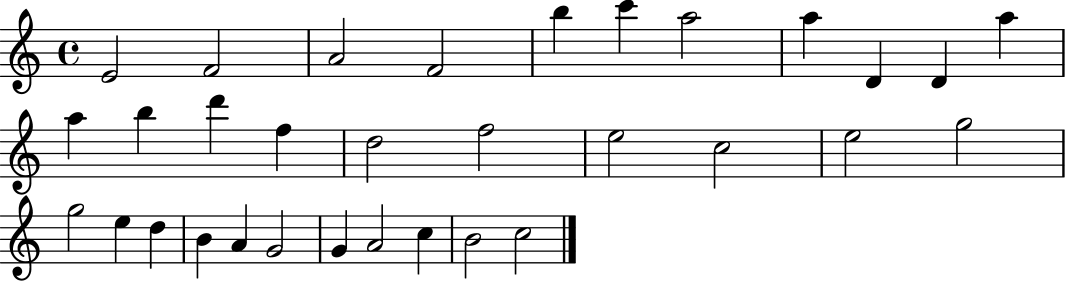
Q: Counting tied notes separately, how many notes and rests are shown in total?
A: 32